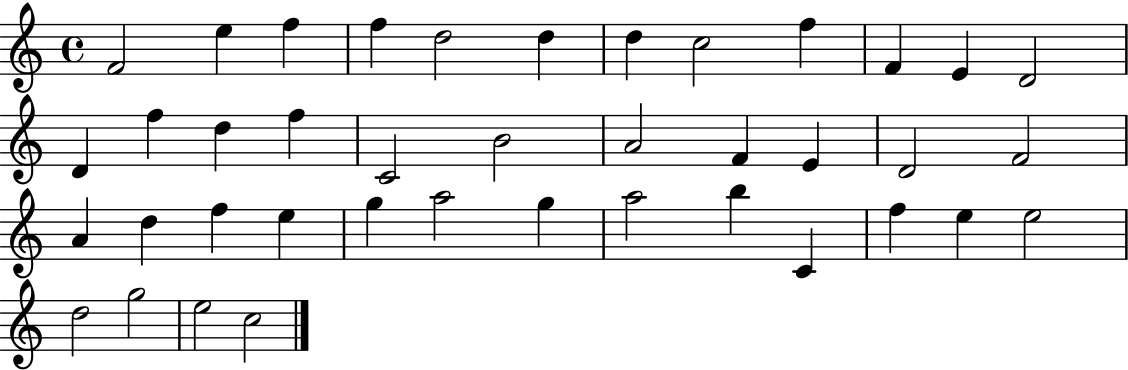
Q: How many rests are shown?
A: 0